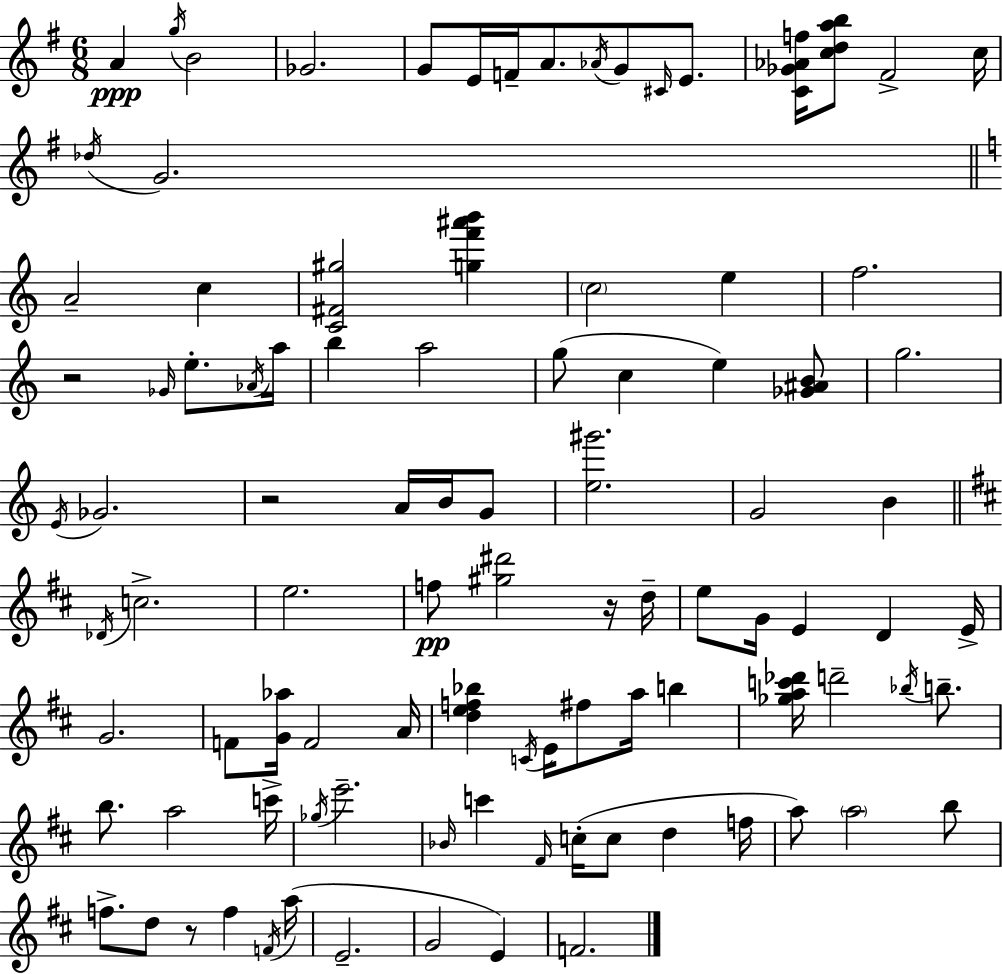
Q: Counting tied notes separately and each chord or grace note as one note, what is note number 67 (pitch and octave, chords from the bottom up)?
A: [Gb5,A5,C6,Db6]